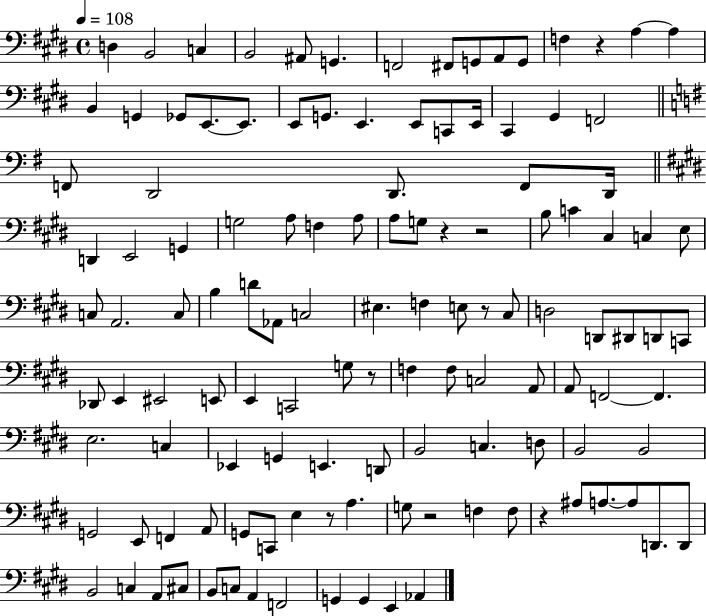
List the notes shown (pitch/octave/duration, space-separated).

D3/q B2/h C3/q B2/h A#2/e G2/q. F2/h F#2/e G2/e A2/e G2/e F3/q R/q A3/q A3/q B2/q G2/q Gb2/e E2/e. E2/e. E2/e G2/e. E2/q. E2/e C2/e E2/s C#2/q G#2/q F2/h F2/e D2/h D2/e. F2/e D2/s D2/q E2/h G2/q G3/h A3/e F3/q A3/e A3/e G3/e R/q R/h B3/e C4/q C#3/q C3/q E3/e C3/e A2/h. C3/e B3/q D4/e Ab2/e C3/h E#3/q. F3/q E3/e R/e C#3/e D3/h D2/e D#2/e D2/e C2/e Db2/e E2/q E#2/h E2/e E2/q C2/h G3/e R/e F3/q F3/e C3/h A2/e A2/e F2/h F2/q. E3/h. C3/q Eb2/q G2/q E2/q. D2/e B2/h C3/q. D3/e B2/h B2/h G2/h E2/e F2/q A2/e G2/e C2/e E3/q R/e A3/q. G3/e R/h F3/q F3/e R/q A#3/e A3/e. A3/e D2/e. D2/e B2/h C3/q A2/e C#3/e B2/e C3/e A2/q F2/h G2/q G2/q E2/q Ab2/q